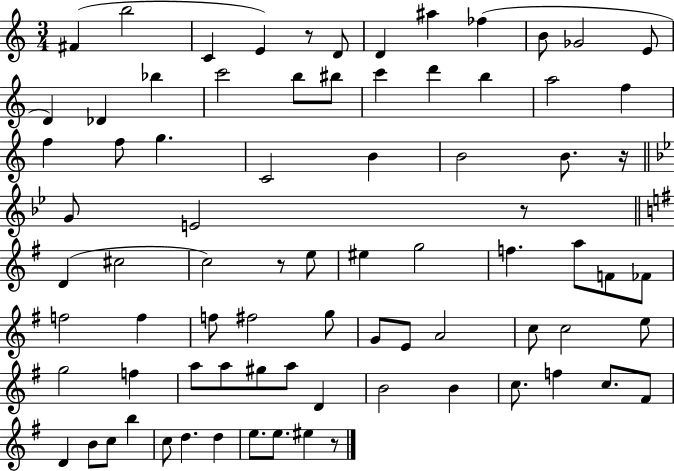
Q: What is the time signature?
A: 3/4